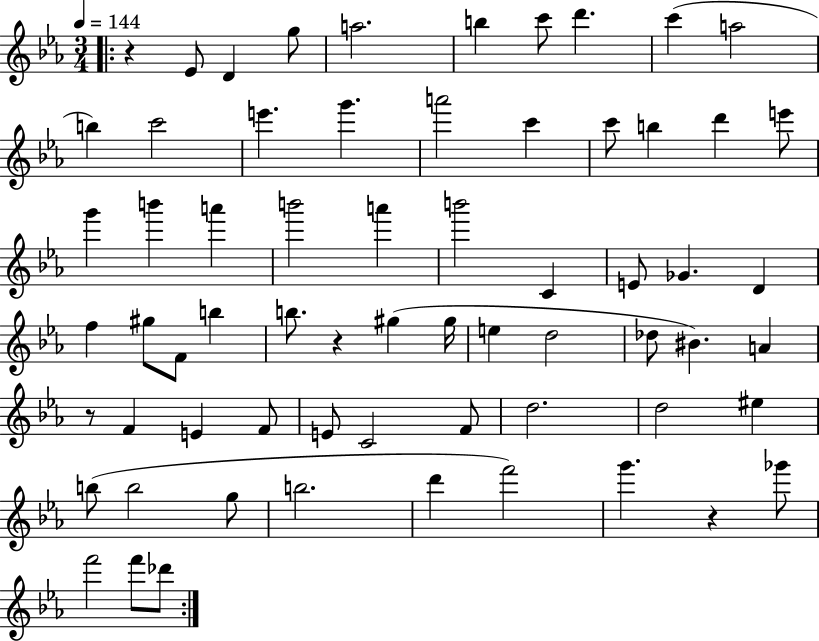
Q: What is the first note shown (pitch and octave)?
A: Eb4